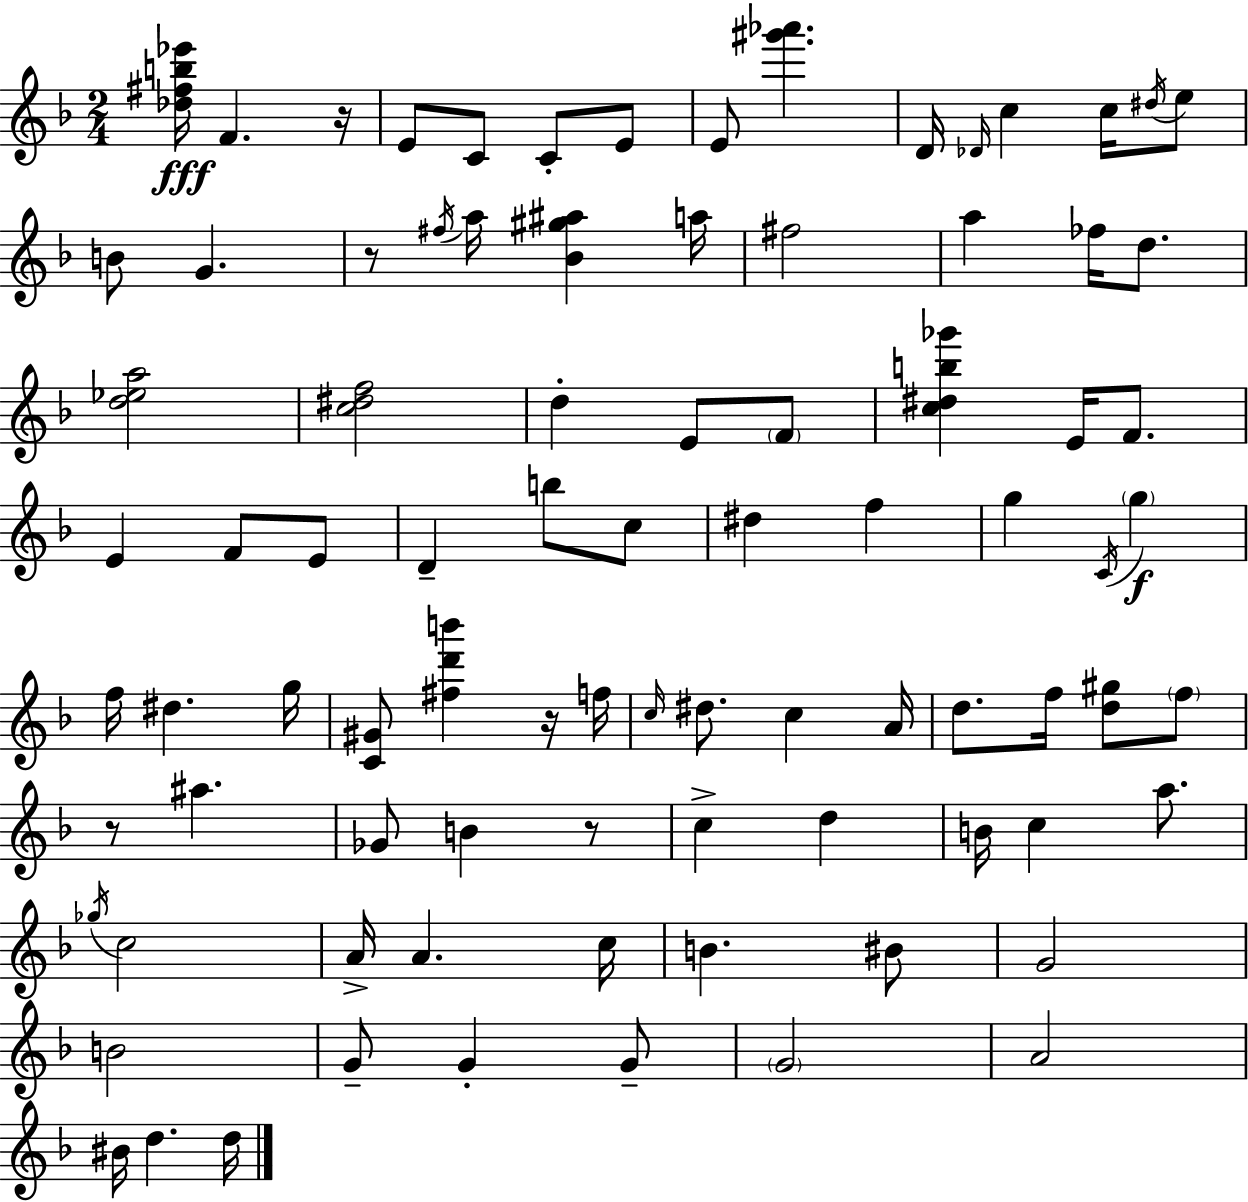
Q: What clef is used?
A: treble